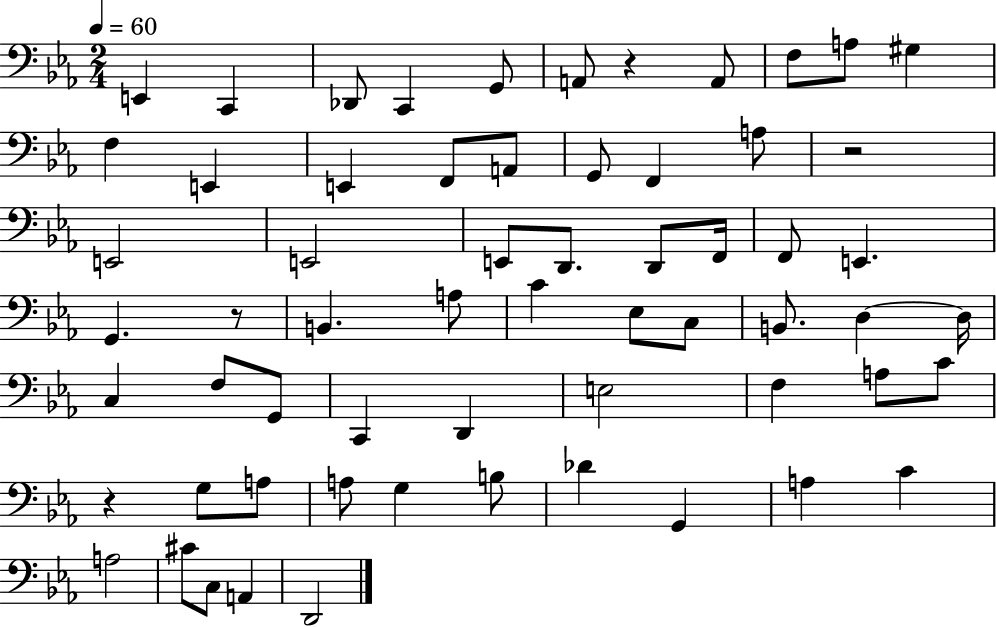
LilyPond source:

{
  \clef bass
  \numericTimeSignature
  \time 2/4
  \key ees \major
  \tempo 4 = 60
  e,4 c,4 | des,8 c,4 g,8 | a,8 r4 a,8 | f8 a8 gis4 | \break f4 e,4 | e,4 f,8 a,8 | g,8 f,4 a8 | r2 | \break e,2 | e,2 | e,8 d,8. d,8 f,16 | f,8 e,4. | \break g,4. r8 | b,4. a8 | c'4 ees8 c8 | b,8. d4~ d16 | \break c4 f8 g,8 | c,4 d,4 | e2 | f4 a8 c'8 | \break r4 g8 a8 | a8 g4 b8 | des'4 g,4 | a4 c'4 | \break a2 | cis'8 c8 a,4 | d,2 | \bar "|."
}